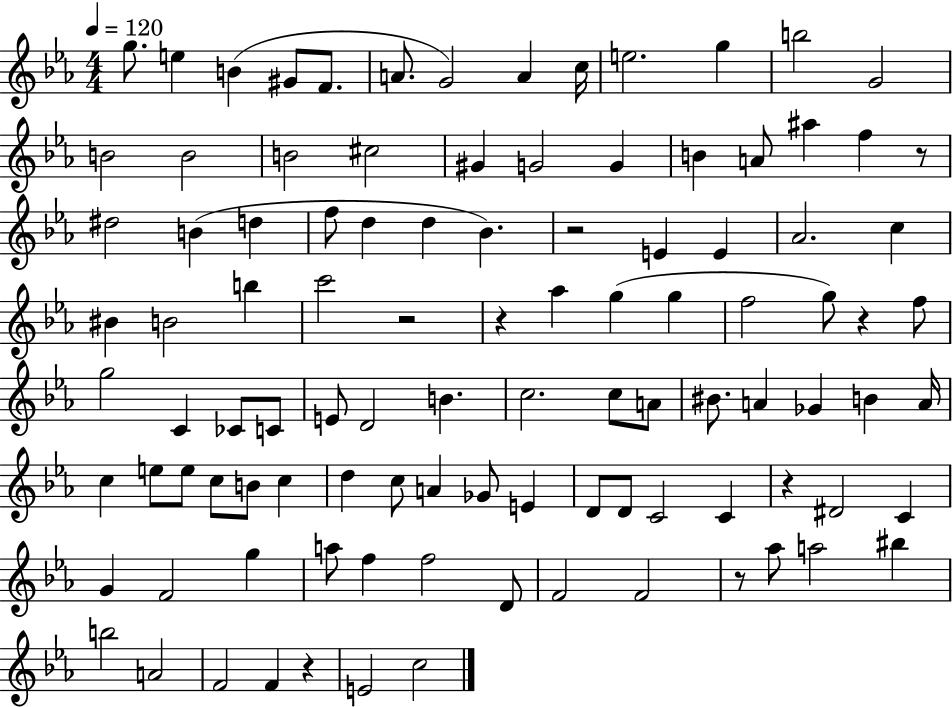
X:1
T:
M:4/4
L:1/8
Q:1/4=120
K:Eb
g3/2 =e2 (=B2 ^G F3/2 | =A3/2 G4) =A2 c/2 | =e6 g2 | =b4 G4 |
=B4 =B4 | =B4 ^c4 | ^G2 =G4 =G2 | =B2 =A ^a2 f2 z |
^d4 (=B2 =d2 | f d2 d2 B3) | z4 =E2 =E2 | A6 c2 |
^B2 =B4 =b2 | c'4 z4 | z2 a2 (g2 g2 | f4 g) z2 f |
g4 C2 _C =C | =E D4 =B3 | c6 c =A | ^B3/2 =A2 _G2 =B2 =A/2 |
c2 =e =e c =B c2 | d2 c =A2 _G =E2 | D D C4 C2 | z2 ^D4 C2 |
G2 F4 g2 | =a f2 f4 D | F4 F4 | z a =a4 ^b2 |
=b4 =A4 | F4 F2 z2 | =E4 c4 |]